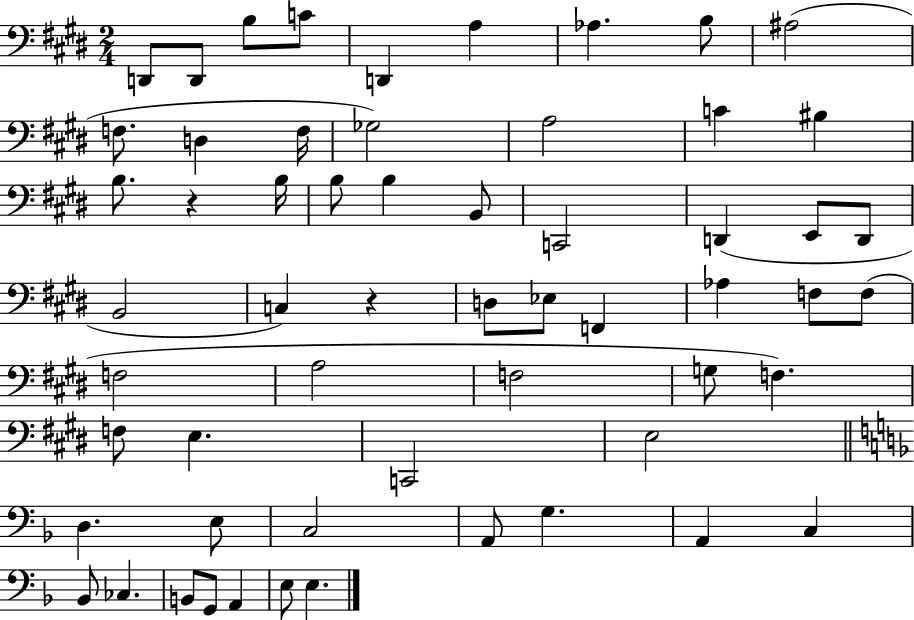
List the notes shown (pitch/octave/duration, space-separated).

D2/e D2/e B3/e C4/e D2/q A3/q Ab3/q. B3/e A#3/h F3/e. D3/q F3/s Gb3/h A3/h C4/q B#3/q B3/e. R/q B3/s B3/e B3/q B2/e C2/h D2/q E2/e D2/e B2/h C3/q R/q D3/e Eb3/e F2/q Ab3/q F3/e F3/e F3/h A3/h F3/h G3/e F3/q. F3/e E3/q. C2/h E3/h D3/q. E3/e C3/h A2/e G3/q. A2/q C3/q Bb2/e Cb3/q. B2/e G2/e A2/q E3/e E3/q.